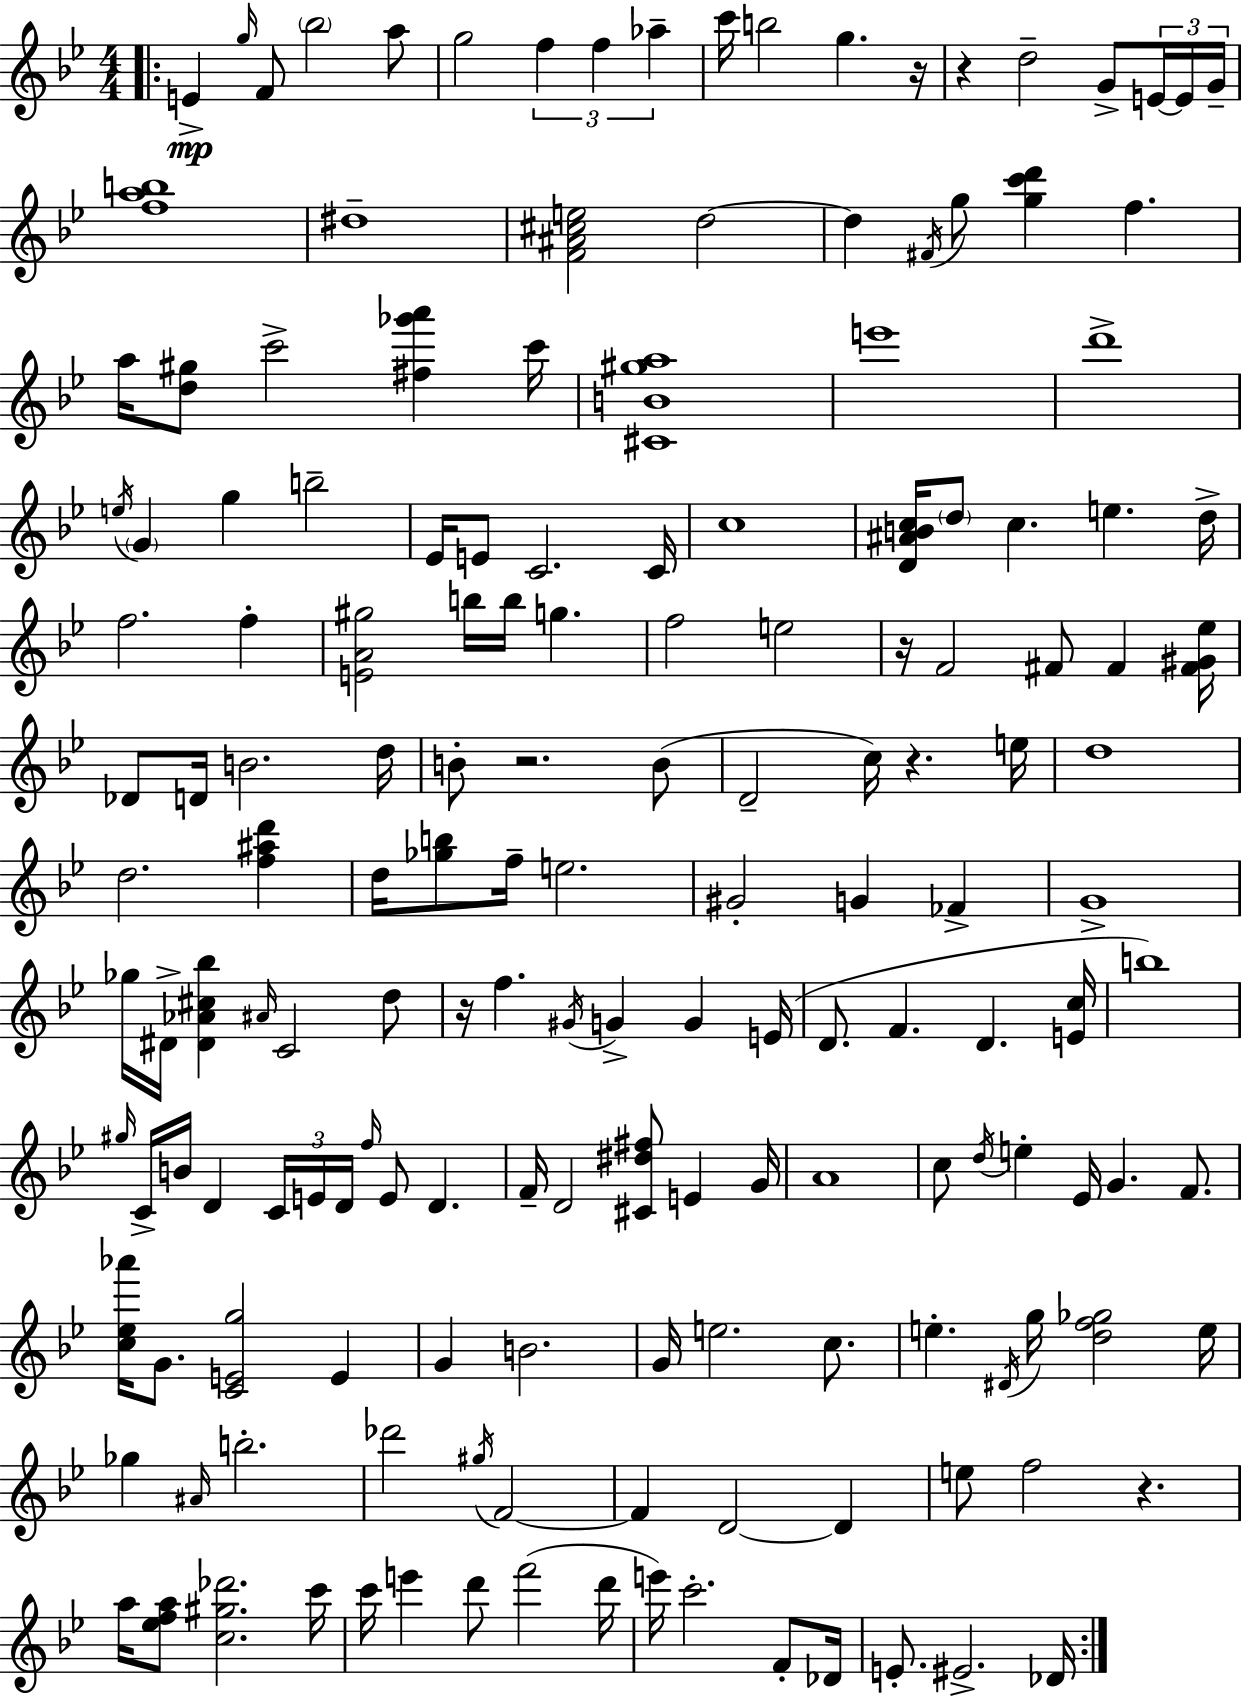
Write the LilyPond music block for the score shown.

{
  \clef treble
  \numericTimeSignature
  \time 4/4
  \key bes \major
  \repeat volta 2 { \bar ".|:" e'4->\mp \grace { g''16 } f'8 \parenthesize bes''2 a''8 | g''2 \tuplet 3/2 { f''4 f''4 aes''4-- } | c'''16 b''2 g''4. r16 | r4 d''2-- g'8-> \tuplet 3/2 { e'16~ e'16 g'16-- } | \break <f'' a'' b''>1 | dis''1-- | <f' ais' cis'' e''>2 d''2~ | d''4 \acciaccatura { fis'16 } g''8 <g'' c''' d'''>4 f''4. | \break a''16 <d'' gis''>8 c'''2-> <fis'' ges''' a'''>4 c'''16 | <cis' b' gis'' a''>1 | e'''1 | d'''1-> | \break \acciaccatura { e''16 } \parenthesize g'4 g''4 b''2-- | ees'16 e'8 c'2. c'16 | c''1 | <d' ais' b' c''>16 \parenthesize d''8 c''4. e''4. d''16-> | \break f''2. f''4-. | <e' a' gis''>2 b''16 b''16 g''4. | f''2 e''2 | r16 f'2 fis'8 fis'4 <fis' gis' ees''>16 | \break des'8 d'16 b'2. d''16 | b'8-. r2. b'8( | d'2-- c''16) r4. e''16 | d''1 | \break d''2. <f'' ais'' d'''>4 | d''16 <ges'' b''>8 f''16-- e''2. | gis'2-. g'4 fes'4-> | g'1-> | \break ges''16 dis'16-> <dis' aes' cis'' bes''>4 \grace { ais'16 } c'2 d''8 | r16 f''4. \acciaccatura { gis'16 } g'4-> g'4 e'16( | d'8. f'4. d'4. <e' c''>16 | b''1) | \break \grace { gis''16 } c'16-> b'16 d'4 \tuplet 3/2 { c'16 e'16 d'16 } \grace { f''16 } e'8 d'4. | f'16-- d'2 <cis' dis'' fis''>8 e'4 g'16 | a'1 | c''8 \acciaccatura { d''16 } e''4-. ees'16 g'4. f'8. | \break <c'' ees'' aes'''>16 g'8. <c' e' g''>2 e'4 | g'4 b'2. | g'16 e''2. c''8. | e''4.-. \acciaccatura { dis'16 } g''16 <d'' f'' ges''>2 e''16 | \break ges''4 \grace { ais'16 } b''2.-. | des'''2 \acciaccatura { gis''16 } f'2~ | f'4 d'2~ d'4 | e''8 f''2 r4. | \break a''16 <ees'' f'' a''>8 <c'' gis'' des'''>2. c'''16 | c'''16 e'''4 d'''8 f'''2( d'''16 | e'''16) c'''2.-. f'8-. des'16 | e'8.-. eis'2.-> des'16 | \break }
}